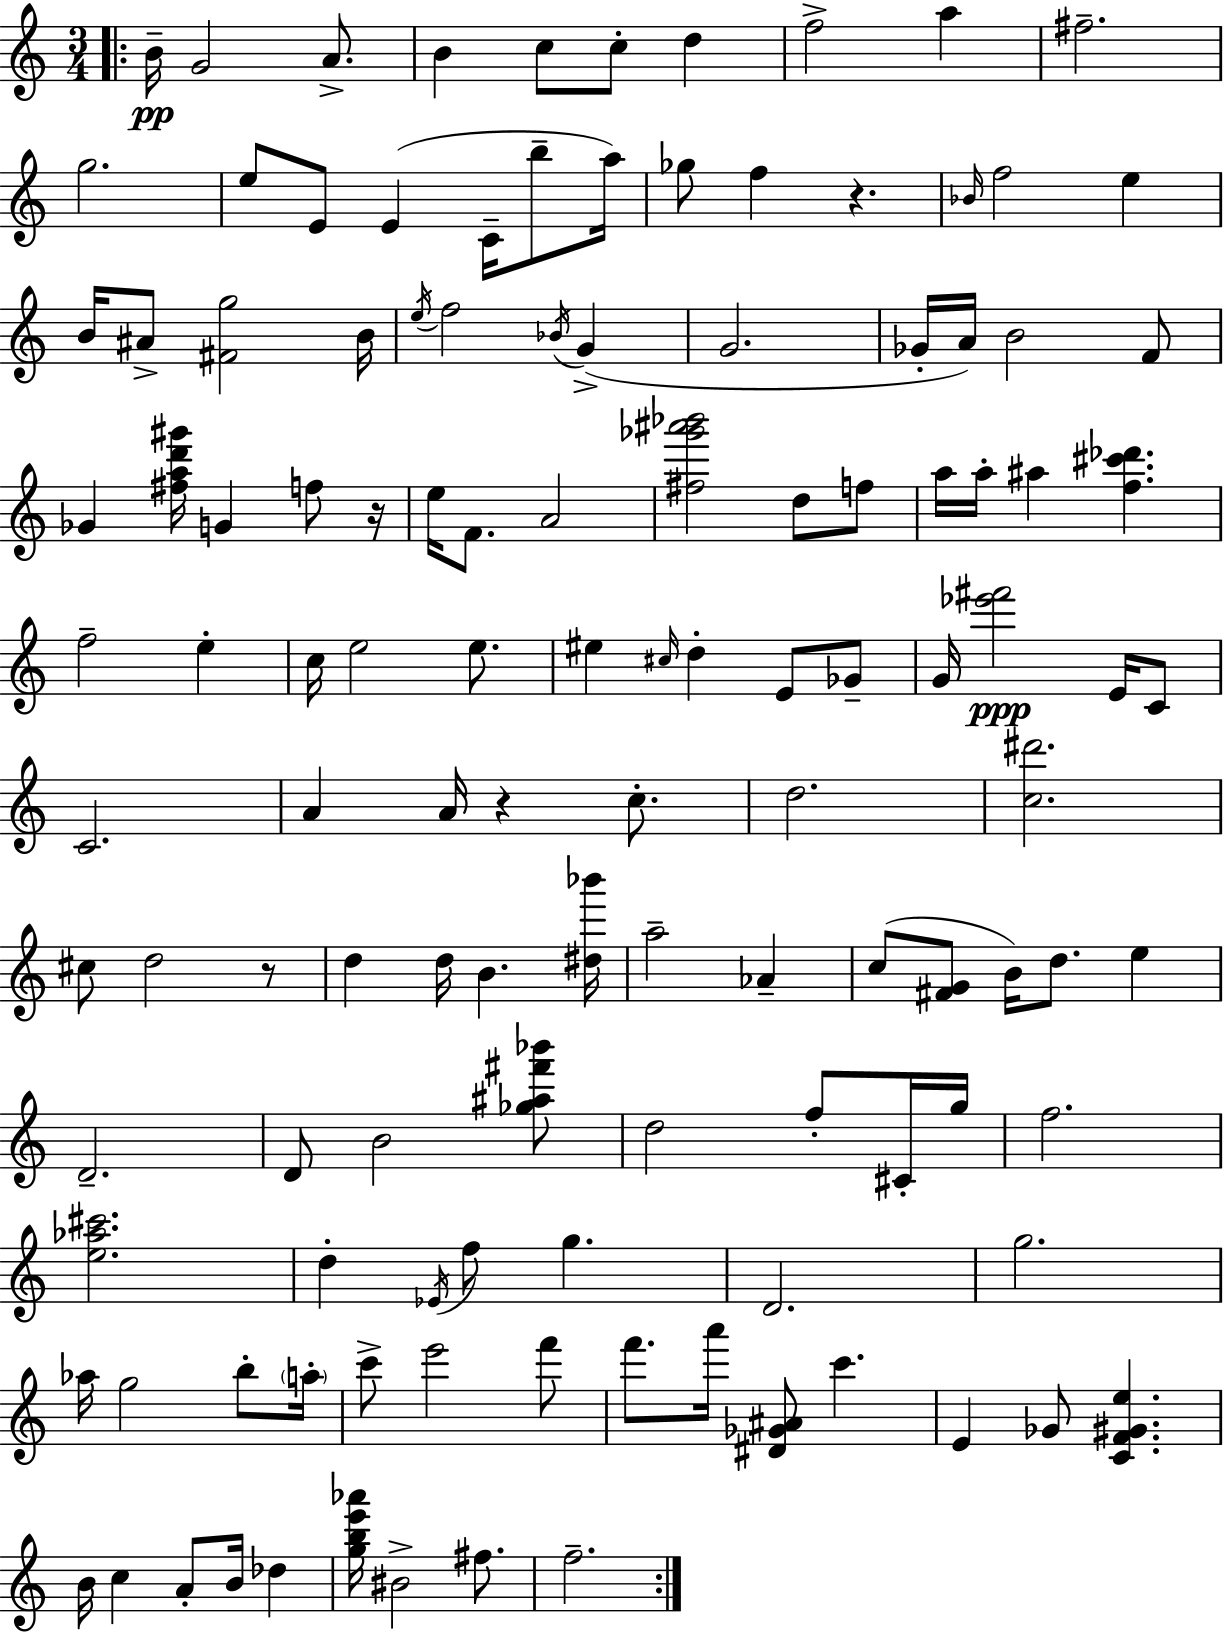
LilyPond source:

{
  \clef treble
  \numericTimeSignature
  \time 3/4
  \key a \minor
  \repeat volta 2 { \bar ".|:" b'16--\pp g'2 a'8.-> | b'4 c''8 c''8-. d''4 | f''2-> a''4 | fis''2.-- | \break g''2. | e''8 e'8 e'4( c'16-- b''8-- a''16) | ges''8 f''4 r4. | \grace { bes'16 } f''2 e''4 | \break b'16 ais'8-> <fis' g''>2 b'16 | \acciaccatura { e''16 } f''2 \acciaccatura { bes'16 }( g'4-> | g'2. | ges'16-. a'16) b'2 f'8 | \break ges'4 <fis'' a'' d''' gis'''>16 g'4 f''8 r16 | e''16 f'8. a'2 | <fis'' ges''' ais''' bes'''>2 d''8 f''8 | a''16 a''16-. ais''4 <f'' cis''' des'''>4. | \break f''2-- e''4-. | c''16 e''2 e''8. | eis''4 \grace { cis''16 } d''4-. e'8 ges'8-- | g'16 <ees''' fis'''>2\ppp e'16 c'8 | \break c'2. | a'4 a'16 r4 c''8.-. | d''2. | <c'' dis'''>2. | \break cis''8 d''2 r8 | d''4 d''16 b'4. <dis'' bes'''>16 | a''2-- aes'4-- | c''8( <fis' g'>8 b'16) d''8. e''4 | \break d'2.-- | d'8 b'2 <ges'' ais'' fis''' bes'''>8 | d''2 f''8-. cis'16-. g''16 | f''2. | \break <e'' aes'' cis'''>2. | d''4-. \acciaccatura { ees'16 } f''8 g''4. | d'2. | g''2. | \break aes''16 g''2 b''8-. \parenthesize a''16-. | c'''8-> e'''2 f'''8 | f'''8. a'''16 <dis' ges' ais'>8 c'''4. | e'4 ges'8 <c' f' gis' e''>4. | \break b'16 c''4 a'8-. b'16 des''4 | <g'' b'' e''' aes'''>16 bis'2-> fis''8. | f''2.-- | }
}